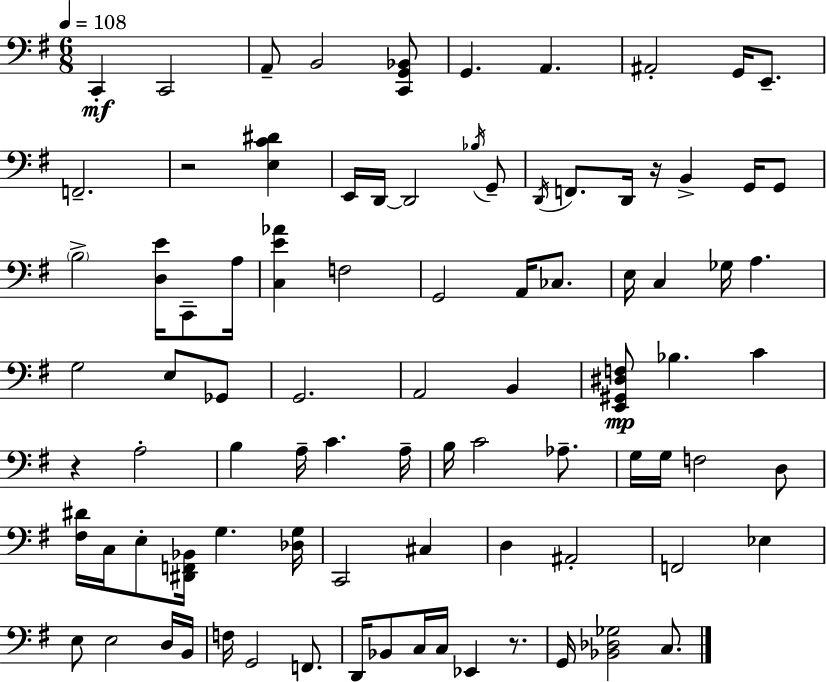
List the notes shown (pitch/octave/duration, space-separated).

C2/q C2/h A2/e B2/h [C2,G2,Bb2]/e G2/q. A2/q. A#2/h G2/s E2/e. F2/h. R/h [E3,C4,D#4]/q E2/s D2/s D2/h {Bb3/s} G2/e {D2/s} F2/e. D2/s R/s B2/q G2/s G2/e B3/h [D3,E4]/s C2/e A3/s [C3,E4,Ab4]/q F3/h G2/h A2/s Cb3/e. E3/s C3/q Gb3/s A3/q. G3/h E3/e Gb2/e G2/h. A2/h B2/q [E2,G#2,D#3,F3]/e Bb3/q. C4/q R/q A3/h B3/q A3/s C4/q. A3/s B3/s C4/h Ab3/e. G3/s G3/s F3/h D3/e [F#3,D#4]/s C3/s E3/e [D#2,F2,Bb2]/s G3/q. [Db3,G3]/s C2/h C#3/q D3/q A#2/h F2/h Eb3/q E3/e E3/h D3/s B2/s F3/s G2/h F2/e. D2/s Bb2/e C3/s C3/s Eb2/q R/e. G2/s [Bb2,Db3,Gb3]/h C3/e.